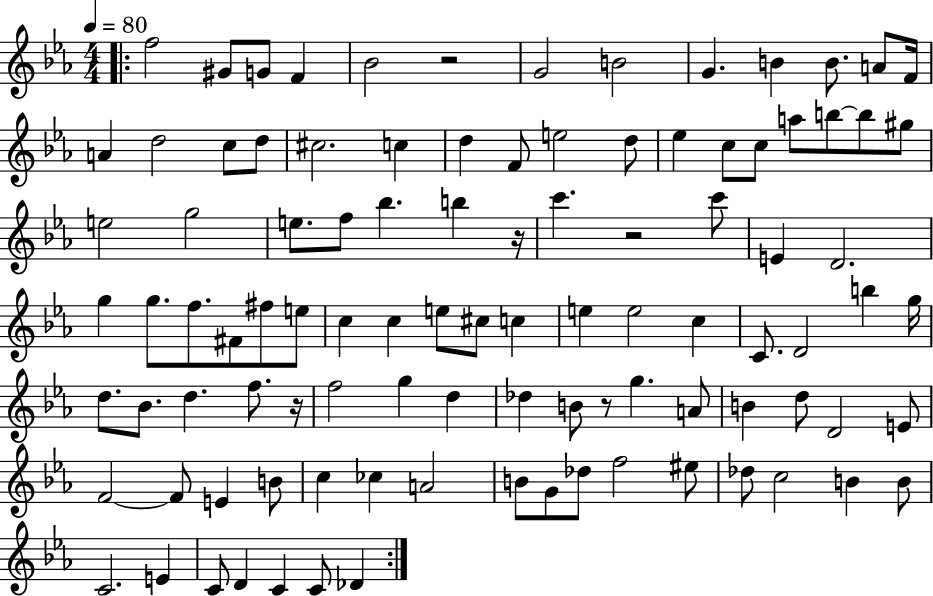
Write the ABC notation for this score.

X:1
T:
M:4/4
L:1/8
Q:1/4=80
K:Eb
|: f4 ^G =G F2 | B4 z4 | G4 =B4 | G3 =B2 =B3/2 =A F/2 |
=A2 d4 c d | ^c6 =c2 | d2 F =e4 d | e2 c c =a =b- =b ^g |
=e4 g4 | =e3/2 f b3 =b2 z/2 | c'3 z4 c' | =E2 D6 |
g2 g3/2 f3/2 ^F ^f =e | c2 c2 =e ^c =c2 | =e2 =e4 c2 | C3/2 D4 =b2 g/2 |
d3/2 B3/2 d3 f3/2 z/2 | f4 g2 d2 | _d2 =B z g3 =A | =B2 d D4 =E |
F4- F =E2 =B | c2 _c2 =A4 | =B G _d f4 ^e | _d c4 =B2 =B |
C6 =E2 | C D2 C2 C _D2 :|